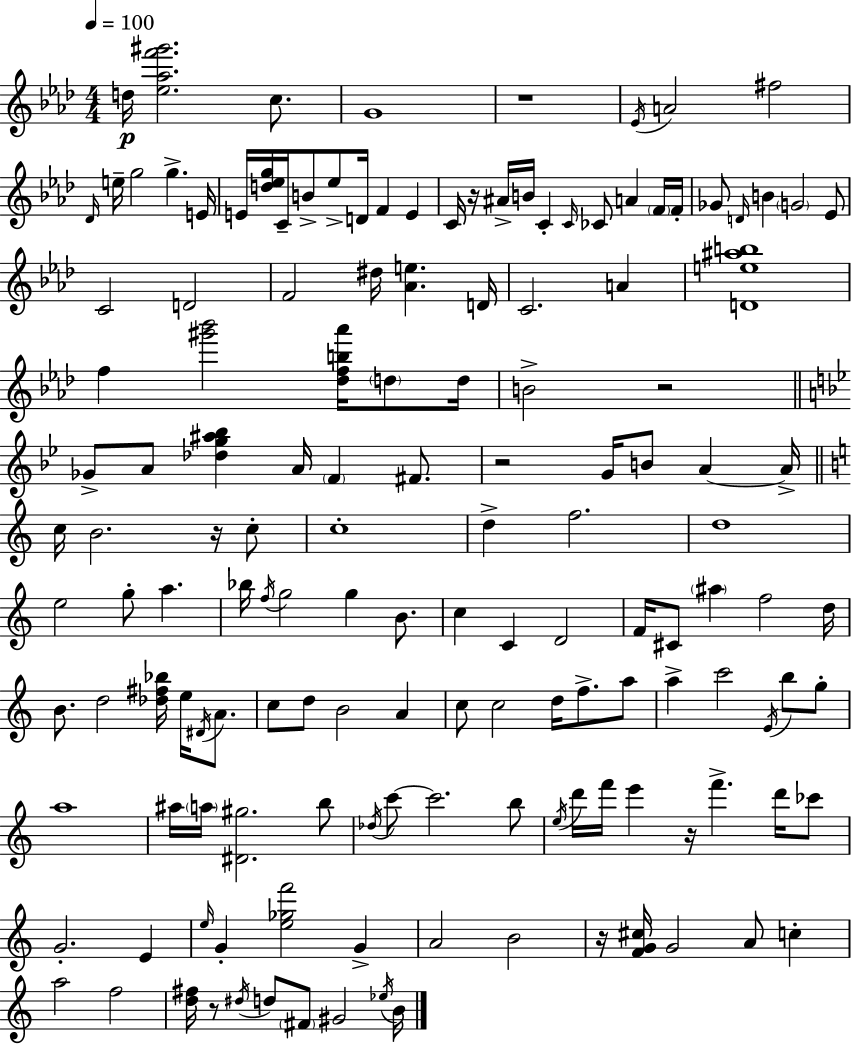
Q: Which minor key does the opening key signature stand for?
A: F minor